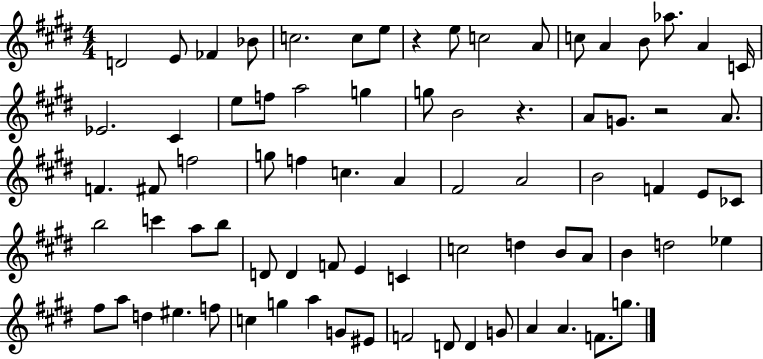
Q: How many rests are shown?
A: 3